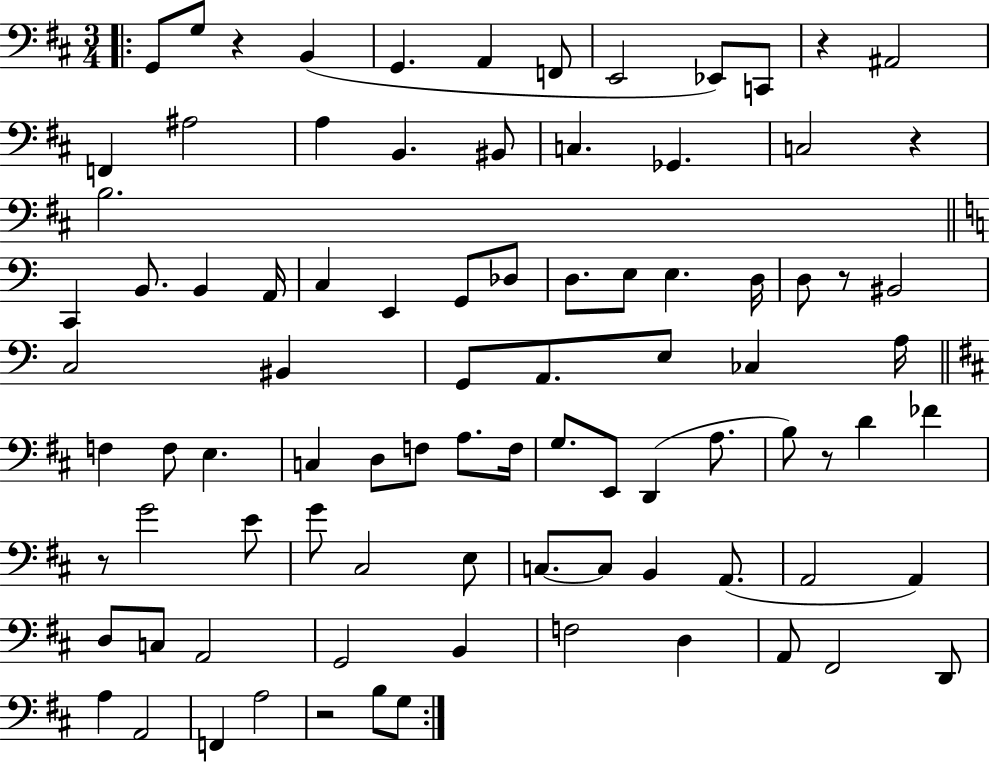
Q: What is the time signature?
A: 3/4